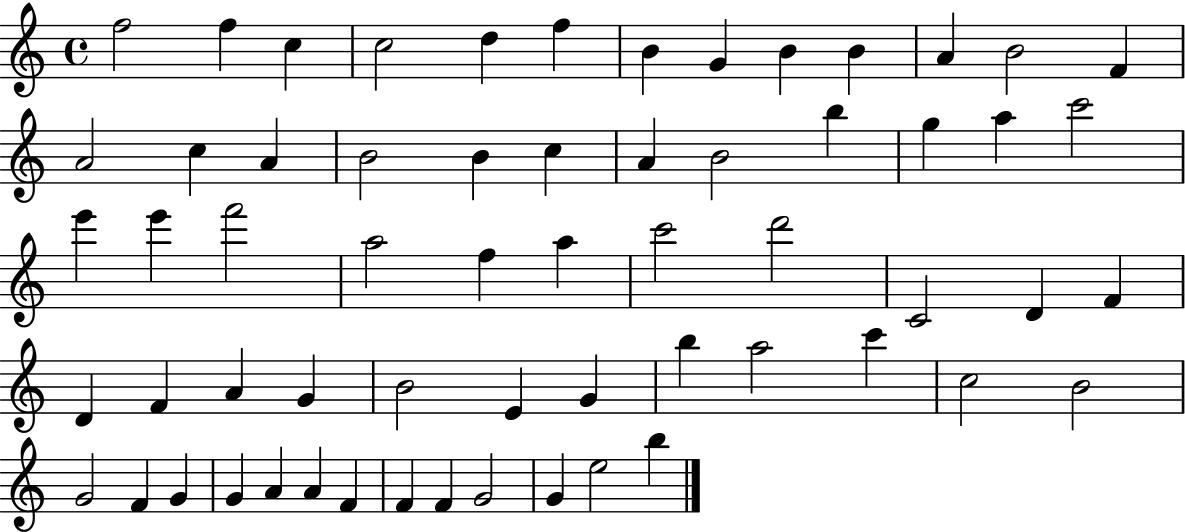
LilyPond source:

{
  \clef treble
  \time 4/4
  \defaultTimeSignature
  \key c \major
  f''2 f''4 c''4 | c''2 d''4 f''4 | b'4 g'4 b'4 b'4 | a'4 b'2 f'4 | \break a'2 c''4 a'4 | b'2 b'4 c''4 | a'4 b'2 b''4 | g''4 a''4 c'''2 | \break e'''4 e'''4 f'''2 | a''2 f''4 a''4 | c'''2 d'''2 | c'2 d'4 f'4 | \break d'4 f'4 a'4 g'4 | b'2 e'4 g'4 | b''4 a''2 c'''4 | c''2 b'2 | \break g'2 f'4 g'4 | g'4 a'4 a'4 f'4 | f'4 f'4 g'2 | g'4 e''2 b''4 | \break \bar "|."
}